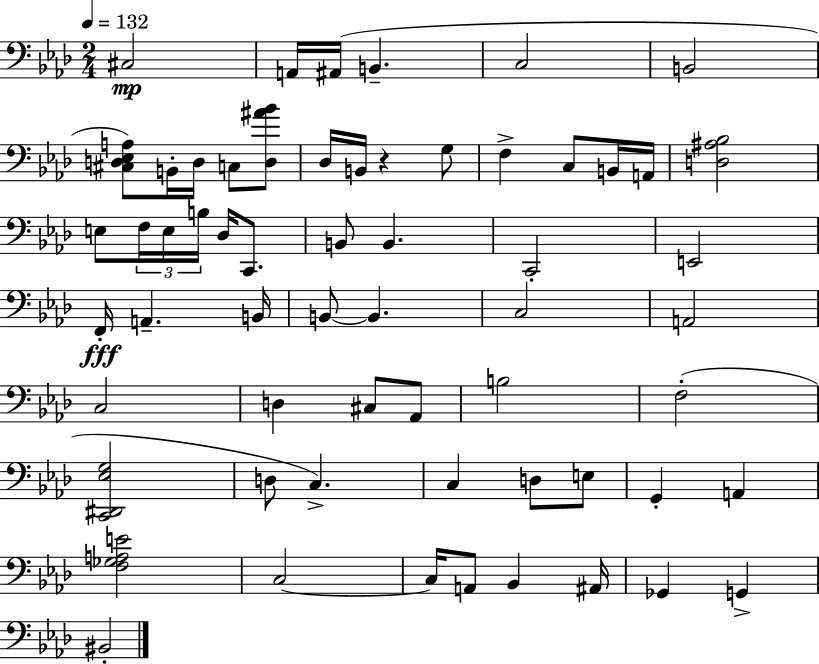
C#3/h A2/s A#2/s B2/q. C3/h B2/h [C#3,D3,Eb3,A3]/e B2/s D3/s C3/e [D3,A#4,Bb4]/e Db3/s B2/s R/q G3/e F3/q C3/e B2/s A2/s [D3,A#3,Bb3]/h E3/e 3(F3/s E3/s B3/s) Db3/s C2/e. B2/e B2/q. C2/h E2/h F2/s A2/q. B2/s B2/e B2/q. C3/h A2/h C3/h D3/q C#3/e Ab2/e B3/h F3/h [C2,D#2,Eb3,G3]/h D3/e C3/q. C3/q D3/e E3/e G2/q A2/q [F3,Gb3,A3,E4]/h C3/h C3/s A2/e Bb2/q A#2/s Gb2/q G2/q B#2/h